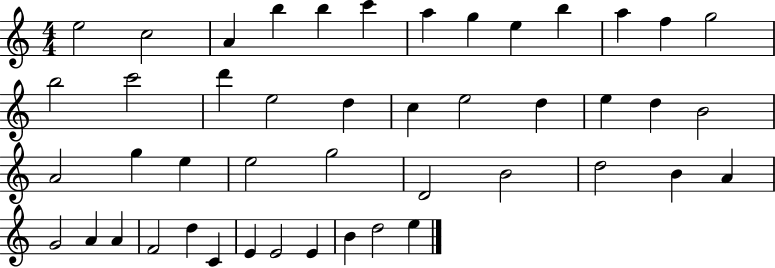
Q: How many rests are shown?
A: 0